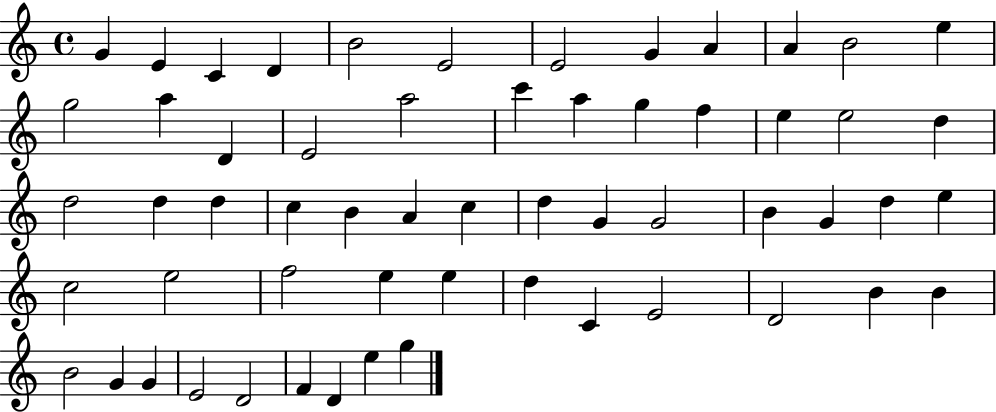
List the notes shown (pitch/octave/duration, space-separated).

G4/q E4/q C4/q D4/q B4/h E4/h E4/h G4/q A4/q A4/q B4/h E5/q G5/h A5/q D4/q E4/h A5/h C6/q A5/q G5/q F5/q E5/q E5/h D5/q D5/h D5/q D5/q C5/q B4/q A4/q C5/q D5/q G4/q G4/h B4/q G4/q D5/q E5/q C5/h E5/h F5/h E5/q E5/q D5/q C4/q E4/h D4/h B4/q B4/q B4/h G4/q G4/q E4/h D4/h F4/q D4/q E5/q G5/q